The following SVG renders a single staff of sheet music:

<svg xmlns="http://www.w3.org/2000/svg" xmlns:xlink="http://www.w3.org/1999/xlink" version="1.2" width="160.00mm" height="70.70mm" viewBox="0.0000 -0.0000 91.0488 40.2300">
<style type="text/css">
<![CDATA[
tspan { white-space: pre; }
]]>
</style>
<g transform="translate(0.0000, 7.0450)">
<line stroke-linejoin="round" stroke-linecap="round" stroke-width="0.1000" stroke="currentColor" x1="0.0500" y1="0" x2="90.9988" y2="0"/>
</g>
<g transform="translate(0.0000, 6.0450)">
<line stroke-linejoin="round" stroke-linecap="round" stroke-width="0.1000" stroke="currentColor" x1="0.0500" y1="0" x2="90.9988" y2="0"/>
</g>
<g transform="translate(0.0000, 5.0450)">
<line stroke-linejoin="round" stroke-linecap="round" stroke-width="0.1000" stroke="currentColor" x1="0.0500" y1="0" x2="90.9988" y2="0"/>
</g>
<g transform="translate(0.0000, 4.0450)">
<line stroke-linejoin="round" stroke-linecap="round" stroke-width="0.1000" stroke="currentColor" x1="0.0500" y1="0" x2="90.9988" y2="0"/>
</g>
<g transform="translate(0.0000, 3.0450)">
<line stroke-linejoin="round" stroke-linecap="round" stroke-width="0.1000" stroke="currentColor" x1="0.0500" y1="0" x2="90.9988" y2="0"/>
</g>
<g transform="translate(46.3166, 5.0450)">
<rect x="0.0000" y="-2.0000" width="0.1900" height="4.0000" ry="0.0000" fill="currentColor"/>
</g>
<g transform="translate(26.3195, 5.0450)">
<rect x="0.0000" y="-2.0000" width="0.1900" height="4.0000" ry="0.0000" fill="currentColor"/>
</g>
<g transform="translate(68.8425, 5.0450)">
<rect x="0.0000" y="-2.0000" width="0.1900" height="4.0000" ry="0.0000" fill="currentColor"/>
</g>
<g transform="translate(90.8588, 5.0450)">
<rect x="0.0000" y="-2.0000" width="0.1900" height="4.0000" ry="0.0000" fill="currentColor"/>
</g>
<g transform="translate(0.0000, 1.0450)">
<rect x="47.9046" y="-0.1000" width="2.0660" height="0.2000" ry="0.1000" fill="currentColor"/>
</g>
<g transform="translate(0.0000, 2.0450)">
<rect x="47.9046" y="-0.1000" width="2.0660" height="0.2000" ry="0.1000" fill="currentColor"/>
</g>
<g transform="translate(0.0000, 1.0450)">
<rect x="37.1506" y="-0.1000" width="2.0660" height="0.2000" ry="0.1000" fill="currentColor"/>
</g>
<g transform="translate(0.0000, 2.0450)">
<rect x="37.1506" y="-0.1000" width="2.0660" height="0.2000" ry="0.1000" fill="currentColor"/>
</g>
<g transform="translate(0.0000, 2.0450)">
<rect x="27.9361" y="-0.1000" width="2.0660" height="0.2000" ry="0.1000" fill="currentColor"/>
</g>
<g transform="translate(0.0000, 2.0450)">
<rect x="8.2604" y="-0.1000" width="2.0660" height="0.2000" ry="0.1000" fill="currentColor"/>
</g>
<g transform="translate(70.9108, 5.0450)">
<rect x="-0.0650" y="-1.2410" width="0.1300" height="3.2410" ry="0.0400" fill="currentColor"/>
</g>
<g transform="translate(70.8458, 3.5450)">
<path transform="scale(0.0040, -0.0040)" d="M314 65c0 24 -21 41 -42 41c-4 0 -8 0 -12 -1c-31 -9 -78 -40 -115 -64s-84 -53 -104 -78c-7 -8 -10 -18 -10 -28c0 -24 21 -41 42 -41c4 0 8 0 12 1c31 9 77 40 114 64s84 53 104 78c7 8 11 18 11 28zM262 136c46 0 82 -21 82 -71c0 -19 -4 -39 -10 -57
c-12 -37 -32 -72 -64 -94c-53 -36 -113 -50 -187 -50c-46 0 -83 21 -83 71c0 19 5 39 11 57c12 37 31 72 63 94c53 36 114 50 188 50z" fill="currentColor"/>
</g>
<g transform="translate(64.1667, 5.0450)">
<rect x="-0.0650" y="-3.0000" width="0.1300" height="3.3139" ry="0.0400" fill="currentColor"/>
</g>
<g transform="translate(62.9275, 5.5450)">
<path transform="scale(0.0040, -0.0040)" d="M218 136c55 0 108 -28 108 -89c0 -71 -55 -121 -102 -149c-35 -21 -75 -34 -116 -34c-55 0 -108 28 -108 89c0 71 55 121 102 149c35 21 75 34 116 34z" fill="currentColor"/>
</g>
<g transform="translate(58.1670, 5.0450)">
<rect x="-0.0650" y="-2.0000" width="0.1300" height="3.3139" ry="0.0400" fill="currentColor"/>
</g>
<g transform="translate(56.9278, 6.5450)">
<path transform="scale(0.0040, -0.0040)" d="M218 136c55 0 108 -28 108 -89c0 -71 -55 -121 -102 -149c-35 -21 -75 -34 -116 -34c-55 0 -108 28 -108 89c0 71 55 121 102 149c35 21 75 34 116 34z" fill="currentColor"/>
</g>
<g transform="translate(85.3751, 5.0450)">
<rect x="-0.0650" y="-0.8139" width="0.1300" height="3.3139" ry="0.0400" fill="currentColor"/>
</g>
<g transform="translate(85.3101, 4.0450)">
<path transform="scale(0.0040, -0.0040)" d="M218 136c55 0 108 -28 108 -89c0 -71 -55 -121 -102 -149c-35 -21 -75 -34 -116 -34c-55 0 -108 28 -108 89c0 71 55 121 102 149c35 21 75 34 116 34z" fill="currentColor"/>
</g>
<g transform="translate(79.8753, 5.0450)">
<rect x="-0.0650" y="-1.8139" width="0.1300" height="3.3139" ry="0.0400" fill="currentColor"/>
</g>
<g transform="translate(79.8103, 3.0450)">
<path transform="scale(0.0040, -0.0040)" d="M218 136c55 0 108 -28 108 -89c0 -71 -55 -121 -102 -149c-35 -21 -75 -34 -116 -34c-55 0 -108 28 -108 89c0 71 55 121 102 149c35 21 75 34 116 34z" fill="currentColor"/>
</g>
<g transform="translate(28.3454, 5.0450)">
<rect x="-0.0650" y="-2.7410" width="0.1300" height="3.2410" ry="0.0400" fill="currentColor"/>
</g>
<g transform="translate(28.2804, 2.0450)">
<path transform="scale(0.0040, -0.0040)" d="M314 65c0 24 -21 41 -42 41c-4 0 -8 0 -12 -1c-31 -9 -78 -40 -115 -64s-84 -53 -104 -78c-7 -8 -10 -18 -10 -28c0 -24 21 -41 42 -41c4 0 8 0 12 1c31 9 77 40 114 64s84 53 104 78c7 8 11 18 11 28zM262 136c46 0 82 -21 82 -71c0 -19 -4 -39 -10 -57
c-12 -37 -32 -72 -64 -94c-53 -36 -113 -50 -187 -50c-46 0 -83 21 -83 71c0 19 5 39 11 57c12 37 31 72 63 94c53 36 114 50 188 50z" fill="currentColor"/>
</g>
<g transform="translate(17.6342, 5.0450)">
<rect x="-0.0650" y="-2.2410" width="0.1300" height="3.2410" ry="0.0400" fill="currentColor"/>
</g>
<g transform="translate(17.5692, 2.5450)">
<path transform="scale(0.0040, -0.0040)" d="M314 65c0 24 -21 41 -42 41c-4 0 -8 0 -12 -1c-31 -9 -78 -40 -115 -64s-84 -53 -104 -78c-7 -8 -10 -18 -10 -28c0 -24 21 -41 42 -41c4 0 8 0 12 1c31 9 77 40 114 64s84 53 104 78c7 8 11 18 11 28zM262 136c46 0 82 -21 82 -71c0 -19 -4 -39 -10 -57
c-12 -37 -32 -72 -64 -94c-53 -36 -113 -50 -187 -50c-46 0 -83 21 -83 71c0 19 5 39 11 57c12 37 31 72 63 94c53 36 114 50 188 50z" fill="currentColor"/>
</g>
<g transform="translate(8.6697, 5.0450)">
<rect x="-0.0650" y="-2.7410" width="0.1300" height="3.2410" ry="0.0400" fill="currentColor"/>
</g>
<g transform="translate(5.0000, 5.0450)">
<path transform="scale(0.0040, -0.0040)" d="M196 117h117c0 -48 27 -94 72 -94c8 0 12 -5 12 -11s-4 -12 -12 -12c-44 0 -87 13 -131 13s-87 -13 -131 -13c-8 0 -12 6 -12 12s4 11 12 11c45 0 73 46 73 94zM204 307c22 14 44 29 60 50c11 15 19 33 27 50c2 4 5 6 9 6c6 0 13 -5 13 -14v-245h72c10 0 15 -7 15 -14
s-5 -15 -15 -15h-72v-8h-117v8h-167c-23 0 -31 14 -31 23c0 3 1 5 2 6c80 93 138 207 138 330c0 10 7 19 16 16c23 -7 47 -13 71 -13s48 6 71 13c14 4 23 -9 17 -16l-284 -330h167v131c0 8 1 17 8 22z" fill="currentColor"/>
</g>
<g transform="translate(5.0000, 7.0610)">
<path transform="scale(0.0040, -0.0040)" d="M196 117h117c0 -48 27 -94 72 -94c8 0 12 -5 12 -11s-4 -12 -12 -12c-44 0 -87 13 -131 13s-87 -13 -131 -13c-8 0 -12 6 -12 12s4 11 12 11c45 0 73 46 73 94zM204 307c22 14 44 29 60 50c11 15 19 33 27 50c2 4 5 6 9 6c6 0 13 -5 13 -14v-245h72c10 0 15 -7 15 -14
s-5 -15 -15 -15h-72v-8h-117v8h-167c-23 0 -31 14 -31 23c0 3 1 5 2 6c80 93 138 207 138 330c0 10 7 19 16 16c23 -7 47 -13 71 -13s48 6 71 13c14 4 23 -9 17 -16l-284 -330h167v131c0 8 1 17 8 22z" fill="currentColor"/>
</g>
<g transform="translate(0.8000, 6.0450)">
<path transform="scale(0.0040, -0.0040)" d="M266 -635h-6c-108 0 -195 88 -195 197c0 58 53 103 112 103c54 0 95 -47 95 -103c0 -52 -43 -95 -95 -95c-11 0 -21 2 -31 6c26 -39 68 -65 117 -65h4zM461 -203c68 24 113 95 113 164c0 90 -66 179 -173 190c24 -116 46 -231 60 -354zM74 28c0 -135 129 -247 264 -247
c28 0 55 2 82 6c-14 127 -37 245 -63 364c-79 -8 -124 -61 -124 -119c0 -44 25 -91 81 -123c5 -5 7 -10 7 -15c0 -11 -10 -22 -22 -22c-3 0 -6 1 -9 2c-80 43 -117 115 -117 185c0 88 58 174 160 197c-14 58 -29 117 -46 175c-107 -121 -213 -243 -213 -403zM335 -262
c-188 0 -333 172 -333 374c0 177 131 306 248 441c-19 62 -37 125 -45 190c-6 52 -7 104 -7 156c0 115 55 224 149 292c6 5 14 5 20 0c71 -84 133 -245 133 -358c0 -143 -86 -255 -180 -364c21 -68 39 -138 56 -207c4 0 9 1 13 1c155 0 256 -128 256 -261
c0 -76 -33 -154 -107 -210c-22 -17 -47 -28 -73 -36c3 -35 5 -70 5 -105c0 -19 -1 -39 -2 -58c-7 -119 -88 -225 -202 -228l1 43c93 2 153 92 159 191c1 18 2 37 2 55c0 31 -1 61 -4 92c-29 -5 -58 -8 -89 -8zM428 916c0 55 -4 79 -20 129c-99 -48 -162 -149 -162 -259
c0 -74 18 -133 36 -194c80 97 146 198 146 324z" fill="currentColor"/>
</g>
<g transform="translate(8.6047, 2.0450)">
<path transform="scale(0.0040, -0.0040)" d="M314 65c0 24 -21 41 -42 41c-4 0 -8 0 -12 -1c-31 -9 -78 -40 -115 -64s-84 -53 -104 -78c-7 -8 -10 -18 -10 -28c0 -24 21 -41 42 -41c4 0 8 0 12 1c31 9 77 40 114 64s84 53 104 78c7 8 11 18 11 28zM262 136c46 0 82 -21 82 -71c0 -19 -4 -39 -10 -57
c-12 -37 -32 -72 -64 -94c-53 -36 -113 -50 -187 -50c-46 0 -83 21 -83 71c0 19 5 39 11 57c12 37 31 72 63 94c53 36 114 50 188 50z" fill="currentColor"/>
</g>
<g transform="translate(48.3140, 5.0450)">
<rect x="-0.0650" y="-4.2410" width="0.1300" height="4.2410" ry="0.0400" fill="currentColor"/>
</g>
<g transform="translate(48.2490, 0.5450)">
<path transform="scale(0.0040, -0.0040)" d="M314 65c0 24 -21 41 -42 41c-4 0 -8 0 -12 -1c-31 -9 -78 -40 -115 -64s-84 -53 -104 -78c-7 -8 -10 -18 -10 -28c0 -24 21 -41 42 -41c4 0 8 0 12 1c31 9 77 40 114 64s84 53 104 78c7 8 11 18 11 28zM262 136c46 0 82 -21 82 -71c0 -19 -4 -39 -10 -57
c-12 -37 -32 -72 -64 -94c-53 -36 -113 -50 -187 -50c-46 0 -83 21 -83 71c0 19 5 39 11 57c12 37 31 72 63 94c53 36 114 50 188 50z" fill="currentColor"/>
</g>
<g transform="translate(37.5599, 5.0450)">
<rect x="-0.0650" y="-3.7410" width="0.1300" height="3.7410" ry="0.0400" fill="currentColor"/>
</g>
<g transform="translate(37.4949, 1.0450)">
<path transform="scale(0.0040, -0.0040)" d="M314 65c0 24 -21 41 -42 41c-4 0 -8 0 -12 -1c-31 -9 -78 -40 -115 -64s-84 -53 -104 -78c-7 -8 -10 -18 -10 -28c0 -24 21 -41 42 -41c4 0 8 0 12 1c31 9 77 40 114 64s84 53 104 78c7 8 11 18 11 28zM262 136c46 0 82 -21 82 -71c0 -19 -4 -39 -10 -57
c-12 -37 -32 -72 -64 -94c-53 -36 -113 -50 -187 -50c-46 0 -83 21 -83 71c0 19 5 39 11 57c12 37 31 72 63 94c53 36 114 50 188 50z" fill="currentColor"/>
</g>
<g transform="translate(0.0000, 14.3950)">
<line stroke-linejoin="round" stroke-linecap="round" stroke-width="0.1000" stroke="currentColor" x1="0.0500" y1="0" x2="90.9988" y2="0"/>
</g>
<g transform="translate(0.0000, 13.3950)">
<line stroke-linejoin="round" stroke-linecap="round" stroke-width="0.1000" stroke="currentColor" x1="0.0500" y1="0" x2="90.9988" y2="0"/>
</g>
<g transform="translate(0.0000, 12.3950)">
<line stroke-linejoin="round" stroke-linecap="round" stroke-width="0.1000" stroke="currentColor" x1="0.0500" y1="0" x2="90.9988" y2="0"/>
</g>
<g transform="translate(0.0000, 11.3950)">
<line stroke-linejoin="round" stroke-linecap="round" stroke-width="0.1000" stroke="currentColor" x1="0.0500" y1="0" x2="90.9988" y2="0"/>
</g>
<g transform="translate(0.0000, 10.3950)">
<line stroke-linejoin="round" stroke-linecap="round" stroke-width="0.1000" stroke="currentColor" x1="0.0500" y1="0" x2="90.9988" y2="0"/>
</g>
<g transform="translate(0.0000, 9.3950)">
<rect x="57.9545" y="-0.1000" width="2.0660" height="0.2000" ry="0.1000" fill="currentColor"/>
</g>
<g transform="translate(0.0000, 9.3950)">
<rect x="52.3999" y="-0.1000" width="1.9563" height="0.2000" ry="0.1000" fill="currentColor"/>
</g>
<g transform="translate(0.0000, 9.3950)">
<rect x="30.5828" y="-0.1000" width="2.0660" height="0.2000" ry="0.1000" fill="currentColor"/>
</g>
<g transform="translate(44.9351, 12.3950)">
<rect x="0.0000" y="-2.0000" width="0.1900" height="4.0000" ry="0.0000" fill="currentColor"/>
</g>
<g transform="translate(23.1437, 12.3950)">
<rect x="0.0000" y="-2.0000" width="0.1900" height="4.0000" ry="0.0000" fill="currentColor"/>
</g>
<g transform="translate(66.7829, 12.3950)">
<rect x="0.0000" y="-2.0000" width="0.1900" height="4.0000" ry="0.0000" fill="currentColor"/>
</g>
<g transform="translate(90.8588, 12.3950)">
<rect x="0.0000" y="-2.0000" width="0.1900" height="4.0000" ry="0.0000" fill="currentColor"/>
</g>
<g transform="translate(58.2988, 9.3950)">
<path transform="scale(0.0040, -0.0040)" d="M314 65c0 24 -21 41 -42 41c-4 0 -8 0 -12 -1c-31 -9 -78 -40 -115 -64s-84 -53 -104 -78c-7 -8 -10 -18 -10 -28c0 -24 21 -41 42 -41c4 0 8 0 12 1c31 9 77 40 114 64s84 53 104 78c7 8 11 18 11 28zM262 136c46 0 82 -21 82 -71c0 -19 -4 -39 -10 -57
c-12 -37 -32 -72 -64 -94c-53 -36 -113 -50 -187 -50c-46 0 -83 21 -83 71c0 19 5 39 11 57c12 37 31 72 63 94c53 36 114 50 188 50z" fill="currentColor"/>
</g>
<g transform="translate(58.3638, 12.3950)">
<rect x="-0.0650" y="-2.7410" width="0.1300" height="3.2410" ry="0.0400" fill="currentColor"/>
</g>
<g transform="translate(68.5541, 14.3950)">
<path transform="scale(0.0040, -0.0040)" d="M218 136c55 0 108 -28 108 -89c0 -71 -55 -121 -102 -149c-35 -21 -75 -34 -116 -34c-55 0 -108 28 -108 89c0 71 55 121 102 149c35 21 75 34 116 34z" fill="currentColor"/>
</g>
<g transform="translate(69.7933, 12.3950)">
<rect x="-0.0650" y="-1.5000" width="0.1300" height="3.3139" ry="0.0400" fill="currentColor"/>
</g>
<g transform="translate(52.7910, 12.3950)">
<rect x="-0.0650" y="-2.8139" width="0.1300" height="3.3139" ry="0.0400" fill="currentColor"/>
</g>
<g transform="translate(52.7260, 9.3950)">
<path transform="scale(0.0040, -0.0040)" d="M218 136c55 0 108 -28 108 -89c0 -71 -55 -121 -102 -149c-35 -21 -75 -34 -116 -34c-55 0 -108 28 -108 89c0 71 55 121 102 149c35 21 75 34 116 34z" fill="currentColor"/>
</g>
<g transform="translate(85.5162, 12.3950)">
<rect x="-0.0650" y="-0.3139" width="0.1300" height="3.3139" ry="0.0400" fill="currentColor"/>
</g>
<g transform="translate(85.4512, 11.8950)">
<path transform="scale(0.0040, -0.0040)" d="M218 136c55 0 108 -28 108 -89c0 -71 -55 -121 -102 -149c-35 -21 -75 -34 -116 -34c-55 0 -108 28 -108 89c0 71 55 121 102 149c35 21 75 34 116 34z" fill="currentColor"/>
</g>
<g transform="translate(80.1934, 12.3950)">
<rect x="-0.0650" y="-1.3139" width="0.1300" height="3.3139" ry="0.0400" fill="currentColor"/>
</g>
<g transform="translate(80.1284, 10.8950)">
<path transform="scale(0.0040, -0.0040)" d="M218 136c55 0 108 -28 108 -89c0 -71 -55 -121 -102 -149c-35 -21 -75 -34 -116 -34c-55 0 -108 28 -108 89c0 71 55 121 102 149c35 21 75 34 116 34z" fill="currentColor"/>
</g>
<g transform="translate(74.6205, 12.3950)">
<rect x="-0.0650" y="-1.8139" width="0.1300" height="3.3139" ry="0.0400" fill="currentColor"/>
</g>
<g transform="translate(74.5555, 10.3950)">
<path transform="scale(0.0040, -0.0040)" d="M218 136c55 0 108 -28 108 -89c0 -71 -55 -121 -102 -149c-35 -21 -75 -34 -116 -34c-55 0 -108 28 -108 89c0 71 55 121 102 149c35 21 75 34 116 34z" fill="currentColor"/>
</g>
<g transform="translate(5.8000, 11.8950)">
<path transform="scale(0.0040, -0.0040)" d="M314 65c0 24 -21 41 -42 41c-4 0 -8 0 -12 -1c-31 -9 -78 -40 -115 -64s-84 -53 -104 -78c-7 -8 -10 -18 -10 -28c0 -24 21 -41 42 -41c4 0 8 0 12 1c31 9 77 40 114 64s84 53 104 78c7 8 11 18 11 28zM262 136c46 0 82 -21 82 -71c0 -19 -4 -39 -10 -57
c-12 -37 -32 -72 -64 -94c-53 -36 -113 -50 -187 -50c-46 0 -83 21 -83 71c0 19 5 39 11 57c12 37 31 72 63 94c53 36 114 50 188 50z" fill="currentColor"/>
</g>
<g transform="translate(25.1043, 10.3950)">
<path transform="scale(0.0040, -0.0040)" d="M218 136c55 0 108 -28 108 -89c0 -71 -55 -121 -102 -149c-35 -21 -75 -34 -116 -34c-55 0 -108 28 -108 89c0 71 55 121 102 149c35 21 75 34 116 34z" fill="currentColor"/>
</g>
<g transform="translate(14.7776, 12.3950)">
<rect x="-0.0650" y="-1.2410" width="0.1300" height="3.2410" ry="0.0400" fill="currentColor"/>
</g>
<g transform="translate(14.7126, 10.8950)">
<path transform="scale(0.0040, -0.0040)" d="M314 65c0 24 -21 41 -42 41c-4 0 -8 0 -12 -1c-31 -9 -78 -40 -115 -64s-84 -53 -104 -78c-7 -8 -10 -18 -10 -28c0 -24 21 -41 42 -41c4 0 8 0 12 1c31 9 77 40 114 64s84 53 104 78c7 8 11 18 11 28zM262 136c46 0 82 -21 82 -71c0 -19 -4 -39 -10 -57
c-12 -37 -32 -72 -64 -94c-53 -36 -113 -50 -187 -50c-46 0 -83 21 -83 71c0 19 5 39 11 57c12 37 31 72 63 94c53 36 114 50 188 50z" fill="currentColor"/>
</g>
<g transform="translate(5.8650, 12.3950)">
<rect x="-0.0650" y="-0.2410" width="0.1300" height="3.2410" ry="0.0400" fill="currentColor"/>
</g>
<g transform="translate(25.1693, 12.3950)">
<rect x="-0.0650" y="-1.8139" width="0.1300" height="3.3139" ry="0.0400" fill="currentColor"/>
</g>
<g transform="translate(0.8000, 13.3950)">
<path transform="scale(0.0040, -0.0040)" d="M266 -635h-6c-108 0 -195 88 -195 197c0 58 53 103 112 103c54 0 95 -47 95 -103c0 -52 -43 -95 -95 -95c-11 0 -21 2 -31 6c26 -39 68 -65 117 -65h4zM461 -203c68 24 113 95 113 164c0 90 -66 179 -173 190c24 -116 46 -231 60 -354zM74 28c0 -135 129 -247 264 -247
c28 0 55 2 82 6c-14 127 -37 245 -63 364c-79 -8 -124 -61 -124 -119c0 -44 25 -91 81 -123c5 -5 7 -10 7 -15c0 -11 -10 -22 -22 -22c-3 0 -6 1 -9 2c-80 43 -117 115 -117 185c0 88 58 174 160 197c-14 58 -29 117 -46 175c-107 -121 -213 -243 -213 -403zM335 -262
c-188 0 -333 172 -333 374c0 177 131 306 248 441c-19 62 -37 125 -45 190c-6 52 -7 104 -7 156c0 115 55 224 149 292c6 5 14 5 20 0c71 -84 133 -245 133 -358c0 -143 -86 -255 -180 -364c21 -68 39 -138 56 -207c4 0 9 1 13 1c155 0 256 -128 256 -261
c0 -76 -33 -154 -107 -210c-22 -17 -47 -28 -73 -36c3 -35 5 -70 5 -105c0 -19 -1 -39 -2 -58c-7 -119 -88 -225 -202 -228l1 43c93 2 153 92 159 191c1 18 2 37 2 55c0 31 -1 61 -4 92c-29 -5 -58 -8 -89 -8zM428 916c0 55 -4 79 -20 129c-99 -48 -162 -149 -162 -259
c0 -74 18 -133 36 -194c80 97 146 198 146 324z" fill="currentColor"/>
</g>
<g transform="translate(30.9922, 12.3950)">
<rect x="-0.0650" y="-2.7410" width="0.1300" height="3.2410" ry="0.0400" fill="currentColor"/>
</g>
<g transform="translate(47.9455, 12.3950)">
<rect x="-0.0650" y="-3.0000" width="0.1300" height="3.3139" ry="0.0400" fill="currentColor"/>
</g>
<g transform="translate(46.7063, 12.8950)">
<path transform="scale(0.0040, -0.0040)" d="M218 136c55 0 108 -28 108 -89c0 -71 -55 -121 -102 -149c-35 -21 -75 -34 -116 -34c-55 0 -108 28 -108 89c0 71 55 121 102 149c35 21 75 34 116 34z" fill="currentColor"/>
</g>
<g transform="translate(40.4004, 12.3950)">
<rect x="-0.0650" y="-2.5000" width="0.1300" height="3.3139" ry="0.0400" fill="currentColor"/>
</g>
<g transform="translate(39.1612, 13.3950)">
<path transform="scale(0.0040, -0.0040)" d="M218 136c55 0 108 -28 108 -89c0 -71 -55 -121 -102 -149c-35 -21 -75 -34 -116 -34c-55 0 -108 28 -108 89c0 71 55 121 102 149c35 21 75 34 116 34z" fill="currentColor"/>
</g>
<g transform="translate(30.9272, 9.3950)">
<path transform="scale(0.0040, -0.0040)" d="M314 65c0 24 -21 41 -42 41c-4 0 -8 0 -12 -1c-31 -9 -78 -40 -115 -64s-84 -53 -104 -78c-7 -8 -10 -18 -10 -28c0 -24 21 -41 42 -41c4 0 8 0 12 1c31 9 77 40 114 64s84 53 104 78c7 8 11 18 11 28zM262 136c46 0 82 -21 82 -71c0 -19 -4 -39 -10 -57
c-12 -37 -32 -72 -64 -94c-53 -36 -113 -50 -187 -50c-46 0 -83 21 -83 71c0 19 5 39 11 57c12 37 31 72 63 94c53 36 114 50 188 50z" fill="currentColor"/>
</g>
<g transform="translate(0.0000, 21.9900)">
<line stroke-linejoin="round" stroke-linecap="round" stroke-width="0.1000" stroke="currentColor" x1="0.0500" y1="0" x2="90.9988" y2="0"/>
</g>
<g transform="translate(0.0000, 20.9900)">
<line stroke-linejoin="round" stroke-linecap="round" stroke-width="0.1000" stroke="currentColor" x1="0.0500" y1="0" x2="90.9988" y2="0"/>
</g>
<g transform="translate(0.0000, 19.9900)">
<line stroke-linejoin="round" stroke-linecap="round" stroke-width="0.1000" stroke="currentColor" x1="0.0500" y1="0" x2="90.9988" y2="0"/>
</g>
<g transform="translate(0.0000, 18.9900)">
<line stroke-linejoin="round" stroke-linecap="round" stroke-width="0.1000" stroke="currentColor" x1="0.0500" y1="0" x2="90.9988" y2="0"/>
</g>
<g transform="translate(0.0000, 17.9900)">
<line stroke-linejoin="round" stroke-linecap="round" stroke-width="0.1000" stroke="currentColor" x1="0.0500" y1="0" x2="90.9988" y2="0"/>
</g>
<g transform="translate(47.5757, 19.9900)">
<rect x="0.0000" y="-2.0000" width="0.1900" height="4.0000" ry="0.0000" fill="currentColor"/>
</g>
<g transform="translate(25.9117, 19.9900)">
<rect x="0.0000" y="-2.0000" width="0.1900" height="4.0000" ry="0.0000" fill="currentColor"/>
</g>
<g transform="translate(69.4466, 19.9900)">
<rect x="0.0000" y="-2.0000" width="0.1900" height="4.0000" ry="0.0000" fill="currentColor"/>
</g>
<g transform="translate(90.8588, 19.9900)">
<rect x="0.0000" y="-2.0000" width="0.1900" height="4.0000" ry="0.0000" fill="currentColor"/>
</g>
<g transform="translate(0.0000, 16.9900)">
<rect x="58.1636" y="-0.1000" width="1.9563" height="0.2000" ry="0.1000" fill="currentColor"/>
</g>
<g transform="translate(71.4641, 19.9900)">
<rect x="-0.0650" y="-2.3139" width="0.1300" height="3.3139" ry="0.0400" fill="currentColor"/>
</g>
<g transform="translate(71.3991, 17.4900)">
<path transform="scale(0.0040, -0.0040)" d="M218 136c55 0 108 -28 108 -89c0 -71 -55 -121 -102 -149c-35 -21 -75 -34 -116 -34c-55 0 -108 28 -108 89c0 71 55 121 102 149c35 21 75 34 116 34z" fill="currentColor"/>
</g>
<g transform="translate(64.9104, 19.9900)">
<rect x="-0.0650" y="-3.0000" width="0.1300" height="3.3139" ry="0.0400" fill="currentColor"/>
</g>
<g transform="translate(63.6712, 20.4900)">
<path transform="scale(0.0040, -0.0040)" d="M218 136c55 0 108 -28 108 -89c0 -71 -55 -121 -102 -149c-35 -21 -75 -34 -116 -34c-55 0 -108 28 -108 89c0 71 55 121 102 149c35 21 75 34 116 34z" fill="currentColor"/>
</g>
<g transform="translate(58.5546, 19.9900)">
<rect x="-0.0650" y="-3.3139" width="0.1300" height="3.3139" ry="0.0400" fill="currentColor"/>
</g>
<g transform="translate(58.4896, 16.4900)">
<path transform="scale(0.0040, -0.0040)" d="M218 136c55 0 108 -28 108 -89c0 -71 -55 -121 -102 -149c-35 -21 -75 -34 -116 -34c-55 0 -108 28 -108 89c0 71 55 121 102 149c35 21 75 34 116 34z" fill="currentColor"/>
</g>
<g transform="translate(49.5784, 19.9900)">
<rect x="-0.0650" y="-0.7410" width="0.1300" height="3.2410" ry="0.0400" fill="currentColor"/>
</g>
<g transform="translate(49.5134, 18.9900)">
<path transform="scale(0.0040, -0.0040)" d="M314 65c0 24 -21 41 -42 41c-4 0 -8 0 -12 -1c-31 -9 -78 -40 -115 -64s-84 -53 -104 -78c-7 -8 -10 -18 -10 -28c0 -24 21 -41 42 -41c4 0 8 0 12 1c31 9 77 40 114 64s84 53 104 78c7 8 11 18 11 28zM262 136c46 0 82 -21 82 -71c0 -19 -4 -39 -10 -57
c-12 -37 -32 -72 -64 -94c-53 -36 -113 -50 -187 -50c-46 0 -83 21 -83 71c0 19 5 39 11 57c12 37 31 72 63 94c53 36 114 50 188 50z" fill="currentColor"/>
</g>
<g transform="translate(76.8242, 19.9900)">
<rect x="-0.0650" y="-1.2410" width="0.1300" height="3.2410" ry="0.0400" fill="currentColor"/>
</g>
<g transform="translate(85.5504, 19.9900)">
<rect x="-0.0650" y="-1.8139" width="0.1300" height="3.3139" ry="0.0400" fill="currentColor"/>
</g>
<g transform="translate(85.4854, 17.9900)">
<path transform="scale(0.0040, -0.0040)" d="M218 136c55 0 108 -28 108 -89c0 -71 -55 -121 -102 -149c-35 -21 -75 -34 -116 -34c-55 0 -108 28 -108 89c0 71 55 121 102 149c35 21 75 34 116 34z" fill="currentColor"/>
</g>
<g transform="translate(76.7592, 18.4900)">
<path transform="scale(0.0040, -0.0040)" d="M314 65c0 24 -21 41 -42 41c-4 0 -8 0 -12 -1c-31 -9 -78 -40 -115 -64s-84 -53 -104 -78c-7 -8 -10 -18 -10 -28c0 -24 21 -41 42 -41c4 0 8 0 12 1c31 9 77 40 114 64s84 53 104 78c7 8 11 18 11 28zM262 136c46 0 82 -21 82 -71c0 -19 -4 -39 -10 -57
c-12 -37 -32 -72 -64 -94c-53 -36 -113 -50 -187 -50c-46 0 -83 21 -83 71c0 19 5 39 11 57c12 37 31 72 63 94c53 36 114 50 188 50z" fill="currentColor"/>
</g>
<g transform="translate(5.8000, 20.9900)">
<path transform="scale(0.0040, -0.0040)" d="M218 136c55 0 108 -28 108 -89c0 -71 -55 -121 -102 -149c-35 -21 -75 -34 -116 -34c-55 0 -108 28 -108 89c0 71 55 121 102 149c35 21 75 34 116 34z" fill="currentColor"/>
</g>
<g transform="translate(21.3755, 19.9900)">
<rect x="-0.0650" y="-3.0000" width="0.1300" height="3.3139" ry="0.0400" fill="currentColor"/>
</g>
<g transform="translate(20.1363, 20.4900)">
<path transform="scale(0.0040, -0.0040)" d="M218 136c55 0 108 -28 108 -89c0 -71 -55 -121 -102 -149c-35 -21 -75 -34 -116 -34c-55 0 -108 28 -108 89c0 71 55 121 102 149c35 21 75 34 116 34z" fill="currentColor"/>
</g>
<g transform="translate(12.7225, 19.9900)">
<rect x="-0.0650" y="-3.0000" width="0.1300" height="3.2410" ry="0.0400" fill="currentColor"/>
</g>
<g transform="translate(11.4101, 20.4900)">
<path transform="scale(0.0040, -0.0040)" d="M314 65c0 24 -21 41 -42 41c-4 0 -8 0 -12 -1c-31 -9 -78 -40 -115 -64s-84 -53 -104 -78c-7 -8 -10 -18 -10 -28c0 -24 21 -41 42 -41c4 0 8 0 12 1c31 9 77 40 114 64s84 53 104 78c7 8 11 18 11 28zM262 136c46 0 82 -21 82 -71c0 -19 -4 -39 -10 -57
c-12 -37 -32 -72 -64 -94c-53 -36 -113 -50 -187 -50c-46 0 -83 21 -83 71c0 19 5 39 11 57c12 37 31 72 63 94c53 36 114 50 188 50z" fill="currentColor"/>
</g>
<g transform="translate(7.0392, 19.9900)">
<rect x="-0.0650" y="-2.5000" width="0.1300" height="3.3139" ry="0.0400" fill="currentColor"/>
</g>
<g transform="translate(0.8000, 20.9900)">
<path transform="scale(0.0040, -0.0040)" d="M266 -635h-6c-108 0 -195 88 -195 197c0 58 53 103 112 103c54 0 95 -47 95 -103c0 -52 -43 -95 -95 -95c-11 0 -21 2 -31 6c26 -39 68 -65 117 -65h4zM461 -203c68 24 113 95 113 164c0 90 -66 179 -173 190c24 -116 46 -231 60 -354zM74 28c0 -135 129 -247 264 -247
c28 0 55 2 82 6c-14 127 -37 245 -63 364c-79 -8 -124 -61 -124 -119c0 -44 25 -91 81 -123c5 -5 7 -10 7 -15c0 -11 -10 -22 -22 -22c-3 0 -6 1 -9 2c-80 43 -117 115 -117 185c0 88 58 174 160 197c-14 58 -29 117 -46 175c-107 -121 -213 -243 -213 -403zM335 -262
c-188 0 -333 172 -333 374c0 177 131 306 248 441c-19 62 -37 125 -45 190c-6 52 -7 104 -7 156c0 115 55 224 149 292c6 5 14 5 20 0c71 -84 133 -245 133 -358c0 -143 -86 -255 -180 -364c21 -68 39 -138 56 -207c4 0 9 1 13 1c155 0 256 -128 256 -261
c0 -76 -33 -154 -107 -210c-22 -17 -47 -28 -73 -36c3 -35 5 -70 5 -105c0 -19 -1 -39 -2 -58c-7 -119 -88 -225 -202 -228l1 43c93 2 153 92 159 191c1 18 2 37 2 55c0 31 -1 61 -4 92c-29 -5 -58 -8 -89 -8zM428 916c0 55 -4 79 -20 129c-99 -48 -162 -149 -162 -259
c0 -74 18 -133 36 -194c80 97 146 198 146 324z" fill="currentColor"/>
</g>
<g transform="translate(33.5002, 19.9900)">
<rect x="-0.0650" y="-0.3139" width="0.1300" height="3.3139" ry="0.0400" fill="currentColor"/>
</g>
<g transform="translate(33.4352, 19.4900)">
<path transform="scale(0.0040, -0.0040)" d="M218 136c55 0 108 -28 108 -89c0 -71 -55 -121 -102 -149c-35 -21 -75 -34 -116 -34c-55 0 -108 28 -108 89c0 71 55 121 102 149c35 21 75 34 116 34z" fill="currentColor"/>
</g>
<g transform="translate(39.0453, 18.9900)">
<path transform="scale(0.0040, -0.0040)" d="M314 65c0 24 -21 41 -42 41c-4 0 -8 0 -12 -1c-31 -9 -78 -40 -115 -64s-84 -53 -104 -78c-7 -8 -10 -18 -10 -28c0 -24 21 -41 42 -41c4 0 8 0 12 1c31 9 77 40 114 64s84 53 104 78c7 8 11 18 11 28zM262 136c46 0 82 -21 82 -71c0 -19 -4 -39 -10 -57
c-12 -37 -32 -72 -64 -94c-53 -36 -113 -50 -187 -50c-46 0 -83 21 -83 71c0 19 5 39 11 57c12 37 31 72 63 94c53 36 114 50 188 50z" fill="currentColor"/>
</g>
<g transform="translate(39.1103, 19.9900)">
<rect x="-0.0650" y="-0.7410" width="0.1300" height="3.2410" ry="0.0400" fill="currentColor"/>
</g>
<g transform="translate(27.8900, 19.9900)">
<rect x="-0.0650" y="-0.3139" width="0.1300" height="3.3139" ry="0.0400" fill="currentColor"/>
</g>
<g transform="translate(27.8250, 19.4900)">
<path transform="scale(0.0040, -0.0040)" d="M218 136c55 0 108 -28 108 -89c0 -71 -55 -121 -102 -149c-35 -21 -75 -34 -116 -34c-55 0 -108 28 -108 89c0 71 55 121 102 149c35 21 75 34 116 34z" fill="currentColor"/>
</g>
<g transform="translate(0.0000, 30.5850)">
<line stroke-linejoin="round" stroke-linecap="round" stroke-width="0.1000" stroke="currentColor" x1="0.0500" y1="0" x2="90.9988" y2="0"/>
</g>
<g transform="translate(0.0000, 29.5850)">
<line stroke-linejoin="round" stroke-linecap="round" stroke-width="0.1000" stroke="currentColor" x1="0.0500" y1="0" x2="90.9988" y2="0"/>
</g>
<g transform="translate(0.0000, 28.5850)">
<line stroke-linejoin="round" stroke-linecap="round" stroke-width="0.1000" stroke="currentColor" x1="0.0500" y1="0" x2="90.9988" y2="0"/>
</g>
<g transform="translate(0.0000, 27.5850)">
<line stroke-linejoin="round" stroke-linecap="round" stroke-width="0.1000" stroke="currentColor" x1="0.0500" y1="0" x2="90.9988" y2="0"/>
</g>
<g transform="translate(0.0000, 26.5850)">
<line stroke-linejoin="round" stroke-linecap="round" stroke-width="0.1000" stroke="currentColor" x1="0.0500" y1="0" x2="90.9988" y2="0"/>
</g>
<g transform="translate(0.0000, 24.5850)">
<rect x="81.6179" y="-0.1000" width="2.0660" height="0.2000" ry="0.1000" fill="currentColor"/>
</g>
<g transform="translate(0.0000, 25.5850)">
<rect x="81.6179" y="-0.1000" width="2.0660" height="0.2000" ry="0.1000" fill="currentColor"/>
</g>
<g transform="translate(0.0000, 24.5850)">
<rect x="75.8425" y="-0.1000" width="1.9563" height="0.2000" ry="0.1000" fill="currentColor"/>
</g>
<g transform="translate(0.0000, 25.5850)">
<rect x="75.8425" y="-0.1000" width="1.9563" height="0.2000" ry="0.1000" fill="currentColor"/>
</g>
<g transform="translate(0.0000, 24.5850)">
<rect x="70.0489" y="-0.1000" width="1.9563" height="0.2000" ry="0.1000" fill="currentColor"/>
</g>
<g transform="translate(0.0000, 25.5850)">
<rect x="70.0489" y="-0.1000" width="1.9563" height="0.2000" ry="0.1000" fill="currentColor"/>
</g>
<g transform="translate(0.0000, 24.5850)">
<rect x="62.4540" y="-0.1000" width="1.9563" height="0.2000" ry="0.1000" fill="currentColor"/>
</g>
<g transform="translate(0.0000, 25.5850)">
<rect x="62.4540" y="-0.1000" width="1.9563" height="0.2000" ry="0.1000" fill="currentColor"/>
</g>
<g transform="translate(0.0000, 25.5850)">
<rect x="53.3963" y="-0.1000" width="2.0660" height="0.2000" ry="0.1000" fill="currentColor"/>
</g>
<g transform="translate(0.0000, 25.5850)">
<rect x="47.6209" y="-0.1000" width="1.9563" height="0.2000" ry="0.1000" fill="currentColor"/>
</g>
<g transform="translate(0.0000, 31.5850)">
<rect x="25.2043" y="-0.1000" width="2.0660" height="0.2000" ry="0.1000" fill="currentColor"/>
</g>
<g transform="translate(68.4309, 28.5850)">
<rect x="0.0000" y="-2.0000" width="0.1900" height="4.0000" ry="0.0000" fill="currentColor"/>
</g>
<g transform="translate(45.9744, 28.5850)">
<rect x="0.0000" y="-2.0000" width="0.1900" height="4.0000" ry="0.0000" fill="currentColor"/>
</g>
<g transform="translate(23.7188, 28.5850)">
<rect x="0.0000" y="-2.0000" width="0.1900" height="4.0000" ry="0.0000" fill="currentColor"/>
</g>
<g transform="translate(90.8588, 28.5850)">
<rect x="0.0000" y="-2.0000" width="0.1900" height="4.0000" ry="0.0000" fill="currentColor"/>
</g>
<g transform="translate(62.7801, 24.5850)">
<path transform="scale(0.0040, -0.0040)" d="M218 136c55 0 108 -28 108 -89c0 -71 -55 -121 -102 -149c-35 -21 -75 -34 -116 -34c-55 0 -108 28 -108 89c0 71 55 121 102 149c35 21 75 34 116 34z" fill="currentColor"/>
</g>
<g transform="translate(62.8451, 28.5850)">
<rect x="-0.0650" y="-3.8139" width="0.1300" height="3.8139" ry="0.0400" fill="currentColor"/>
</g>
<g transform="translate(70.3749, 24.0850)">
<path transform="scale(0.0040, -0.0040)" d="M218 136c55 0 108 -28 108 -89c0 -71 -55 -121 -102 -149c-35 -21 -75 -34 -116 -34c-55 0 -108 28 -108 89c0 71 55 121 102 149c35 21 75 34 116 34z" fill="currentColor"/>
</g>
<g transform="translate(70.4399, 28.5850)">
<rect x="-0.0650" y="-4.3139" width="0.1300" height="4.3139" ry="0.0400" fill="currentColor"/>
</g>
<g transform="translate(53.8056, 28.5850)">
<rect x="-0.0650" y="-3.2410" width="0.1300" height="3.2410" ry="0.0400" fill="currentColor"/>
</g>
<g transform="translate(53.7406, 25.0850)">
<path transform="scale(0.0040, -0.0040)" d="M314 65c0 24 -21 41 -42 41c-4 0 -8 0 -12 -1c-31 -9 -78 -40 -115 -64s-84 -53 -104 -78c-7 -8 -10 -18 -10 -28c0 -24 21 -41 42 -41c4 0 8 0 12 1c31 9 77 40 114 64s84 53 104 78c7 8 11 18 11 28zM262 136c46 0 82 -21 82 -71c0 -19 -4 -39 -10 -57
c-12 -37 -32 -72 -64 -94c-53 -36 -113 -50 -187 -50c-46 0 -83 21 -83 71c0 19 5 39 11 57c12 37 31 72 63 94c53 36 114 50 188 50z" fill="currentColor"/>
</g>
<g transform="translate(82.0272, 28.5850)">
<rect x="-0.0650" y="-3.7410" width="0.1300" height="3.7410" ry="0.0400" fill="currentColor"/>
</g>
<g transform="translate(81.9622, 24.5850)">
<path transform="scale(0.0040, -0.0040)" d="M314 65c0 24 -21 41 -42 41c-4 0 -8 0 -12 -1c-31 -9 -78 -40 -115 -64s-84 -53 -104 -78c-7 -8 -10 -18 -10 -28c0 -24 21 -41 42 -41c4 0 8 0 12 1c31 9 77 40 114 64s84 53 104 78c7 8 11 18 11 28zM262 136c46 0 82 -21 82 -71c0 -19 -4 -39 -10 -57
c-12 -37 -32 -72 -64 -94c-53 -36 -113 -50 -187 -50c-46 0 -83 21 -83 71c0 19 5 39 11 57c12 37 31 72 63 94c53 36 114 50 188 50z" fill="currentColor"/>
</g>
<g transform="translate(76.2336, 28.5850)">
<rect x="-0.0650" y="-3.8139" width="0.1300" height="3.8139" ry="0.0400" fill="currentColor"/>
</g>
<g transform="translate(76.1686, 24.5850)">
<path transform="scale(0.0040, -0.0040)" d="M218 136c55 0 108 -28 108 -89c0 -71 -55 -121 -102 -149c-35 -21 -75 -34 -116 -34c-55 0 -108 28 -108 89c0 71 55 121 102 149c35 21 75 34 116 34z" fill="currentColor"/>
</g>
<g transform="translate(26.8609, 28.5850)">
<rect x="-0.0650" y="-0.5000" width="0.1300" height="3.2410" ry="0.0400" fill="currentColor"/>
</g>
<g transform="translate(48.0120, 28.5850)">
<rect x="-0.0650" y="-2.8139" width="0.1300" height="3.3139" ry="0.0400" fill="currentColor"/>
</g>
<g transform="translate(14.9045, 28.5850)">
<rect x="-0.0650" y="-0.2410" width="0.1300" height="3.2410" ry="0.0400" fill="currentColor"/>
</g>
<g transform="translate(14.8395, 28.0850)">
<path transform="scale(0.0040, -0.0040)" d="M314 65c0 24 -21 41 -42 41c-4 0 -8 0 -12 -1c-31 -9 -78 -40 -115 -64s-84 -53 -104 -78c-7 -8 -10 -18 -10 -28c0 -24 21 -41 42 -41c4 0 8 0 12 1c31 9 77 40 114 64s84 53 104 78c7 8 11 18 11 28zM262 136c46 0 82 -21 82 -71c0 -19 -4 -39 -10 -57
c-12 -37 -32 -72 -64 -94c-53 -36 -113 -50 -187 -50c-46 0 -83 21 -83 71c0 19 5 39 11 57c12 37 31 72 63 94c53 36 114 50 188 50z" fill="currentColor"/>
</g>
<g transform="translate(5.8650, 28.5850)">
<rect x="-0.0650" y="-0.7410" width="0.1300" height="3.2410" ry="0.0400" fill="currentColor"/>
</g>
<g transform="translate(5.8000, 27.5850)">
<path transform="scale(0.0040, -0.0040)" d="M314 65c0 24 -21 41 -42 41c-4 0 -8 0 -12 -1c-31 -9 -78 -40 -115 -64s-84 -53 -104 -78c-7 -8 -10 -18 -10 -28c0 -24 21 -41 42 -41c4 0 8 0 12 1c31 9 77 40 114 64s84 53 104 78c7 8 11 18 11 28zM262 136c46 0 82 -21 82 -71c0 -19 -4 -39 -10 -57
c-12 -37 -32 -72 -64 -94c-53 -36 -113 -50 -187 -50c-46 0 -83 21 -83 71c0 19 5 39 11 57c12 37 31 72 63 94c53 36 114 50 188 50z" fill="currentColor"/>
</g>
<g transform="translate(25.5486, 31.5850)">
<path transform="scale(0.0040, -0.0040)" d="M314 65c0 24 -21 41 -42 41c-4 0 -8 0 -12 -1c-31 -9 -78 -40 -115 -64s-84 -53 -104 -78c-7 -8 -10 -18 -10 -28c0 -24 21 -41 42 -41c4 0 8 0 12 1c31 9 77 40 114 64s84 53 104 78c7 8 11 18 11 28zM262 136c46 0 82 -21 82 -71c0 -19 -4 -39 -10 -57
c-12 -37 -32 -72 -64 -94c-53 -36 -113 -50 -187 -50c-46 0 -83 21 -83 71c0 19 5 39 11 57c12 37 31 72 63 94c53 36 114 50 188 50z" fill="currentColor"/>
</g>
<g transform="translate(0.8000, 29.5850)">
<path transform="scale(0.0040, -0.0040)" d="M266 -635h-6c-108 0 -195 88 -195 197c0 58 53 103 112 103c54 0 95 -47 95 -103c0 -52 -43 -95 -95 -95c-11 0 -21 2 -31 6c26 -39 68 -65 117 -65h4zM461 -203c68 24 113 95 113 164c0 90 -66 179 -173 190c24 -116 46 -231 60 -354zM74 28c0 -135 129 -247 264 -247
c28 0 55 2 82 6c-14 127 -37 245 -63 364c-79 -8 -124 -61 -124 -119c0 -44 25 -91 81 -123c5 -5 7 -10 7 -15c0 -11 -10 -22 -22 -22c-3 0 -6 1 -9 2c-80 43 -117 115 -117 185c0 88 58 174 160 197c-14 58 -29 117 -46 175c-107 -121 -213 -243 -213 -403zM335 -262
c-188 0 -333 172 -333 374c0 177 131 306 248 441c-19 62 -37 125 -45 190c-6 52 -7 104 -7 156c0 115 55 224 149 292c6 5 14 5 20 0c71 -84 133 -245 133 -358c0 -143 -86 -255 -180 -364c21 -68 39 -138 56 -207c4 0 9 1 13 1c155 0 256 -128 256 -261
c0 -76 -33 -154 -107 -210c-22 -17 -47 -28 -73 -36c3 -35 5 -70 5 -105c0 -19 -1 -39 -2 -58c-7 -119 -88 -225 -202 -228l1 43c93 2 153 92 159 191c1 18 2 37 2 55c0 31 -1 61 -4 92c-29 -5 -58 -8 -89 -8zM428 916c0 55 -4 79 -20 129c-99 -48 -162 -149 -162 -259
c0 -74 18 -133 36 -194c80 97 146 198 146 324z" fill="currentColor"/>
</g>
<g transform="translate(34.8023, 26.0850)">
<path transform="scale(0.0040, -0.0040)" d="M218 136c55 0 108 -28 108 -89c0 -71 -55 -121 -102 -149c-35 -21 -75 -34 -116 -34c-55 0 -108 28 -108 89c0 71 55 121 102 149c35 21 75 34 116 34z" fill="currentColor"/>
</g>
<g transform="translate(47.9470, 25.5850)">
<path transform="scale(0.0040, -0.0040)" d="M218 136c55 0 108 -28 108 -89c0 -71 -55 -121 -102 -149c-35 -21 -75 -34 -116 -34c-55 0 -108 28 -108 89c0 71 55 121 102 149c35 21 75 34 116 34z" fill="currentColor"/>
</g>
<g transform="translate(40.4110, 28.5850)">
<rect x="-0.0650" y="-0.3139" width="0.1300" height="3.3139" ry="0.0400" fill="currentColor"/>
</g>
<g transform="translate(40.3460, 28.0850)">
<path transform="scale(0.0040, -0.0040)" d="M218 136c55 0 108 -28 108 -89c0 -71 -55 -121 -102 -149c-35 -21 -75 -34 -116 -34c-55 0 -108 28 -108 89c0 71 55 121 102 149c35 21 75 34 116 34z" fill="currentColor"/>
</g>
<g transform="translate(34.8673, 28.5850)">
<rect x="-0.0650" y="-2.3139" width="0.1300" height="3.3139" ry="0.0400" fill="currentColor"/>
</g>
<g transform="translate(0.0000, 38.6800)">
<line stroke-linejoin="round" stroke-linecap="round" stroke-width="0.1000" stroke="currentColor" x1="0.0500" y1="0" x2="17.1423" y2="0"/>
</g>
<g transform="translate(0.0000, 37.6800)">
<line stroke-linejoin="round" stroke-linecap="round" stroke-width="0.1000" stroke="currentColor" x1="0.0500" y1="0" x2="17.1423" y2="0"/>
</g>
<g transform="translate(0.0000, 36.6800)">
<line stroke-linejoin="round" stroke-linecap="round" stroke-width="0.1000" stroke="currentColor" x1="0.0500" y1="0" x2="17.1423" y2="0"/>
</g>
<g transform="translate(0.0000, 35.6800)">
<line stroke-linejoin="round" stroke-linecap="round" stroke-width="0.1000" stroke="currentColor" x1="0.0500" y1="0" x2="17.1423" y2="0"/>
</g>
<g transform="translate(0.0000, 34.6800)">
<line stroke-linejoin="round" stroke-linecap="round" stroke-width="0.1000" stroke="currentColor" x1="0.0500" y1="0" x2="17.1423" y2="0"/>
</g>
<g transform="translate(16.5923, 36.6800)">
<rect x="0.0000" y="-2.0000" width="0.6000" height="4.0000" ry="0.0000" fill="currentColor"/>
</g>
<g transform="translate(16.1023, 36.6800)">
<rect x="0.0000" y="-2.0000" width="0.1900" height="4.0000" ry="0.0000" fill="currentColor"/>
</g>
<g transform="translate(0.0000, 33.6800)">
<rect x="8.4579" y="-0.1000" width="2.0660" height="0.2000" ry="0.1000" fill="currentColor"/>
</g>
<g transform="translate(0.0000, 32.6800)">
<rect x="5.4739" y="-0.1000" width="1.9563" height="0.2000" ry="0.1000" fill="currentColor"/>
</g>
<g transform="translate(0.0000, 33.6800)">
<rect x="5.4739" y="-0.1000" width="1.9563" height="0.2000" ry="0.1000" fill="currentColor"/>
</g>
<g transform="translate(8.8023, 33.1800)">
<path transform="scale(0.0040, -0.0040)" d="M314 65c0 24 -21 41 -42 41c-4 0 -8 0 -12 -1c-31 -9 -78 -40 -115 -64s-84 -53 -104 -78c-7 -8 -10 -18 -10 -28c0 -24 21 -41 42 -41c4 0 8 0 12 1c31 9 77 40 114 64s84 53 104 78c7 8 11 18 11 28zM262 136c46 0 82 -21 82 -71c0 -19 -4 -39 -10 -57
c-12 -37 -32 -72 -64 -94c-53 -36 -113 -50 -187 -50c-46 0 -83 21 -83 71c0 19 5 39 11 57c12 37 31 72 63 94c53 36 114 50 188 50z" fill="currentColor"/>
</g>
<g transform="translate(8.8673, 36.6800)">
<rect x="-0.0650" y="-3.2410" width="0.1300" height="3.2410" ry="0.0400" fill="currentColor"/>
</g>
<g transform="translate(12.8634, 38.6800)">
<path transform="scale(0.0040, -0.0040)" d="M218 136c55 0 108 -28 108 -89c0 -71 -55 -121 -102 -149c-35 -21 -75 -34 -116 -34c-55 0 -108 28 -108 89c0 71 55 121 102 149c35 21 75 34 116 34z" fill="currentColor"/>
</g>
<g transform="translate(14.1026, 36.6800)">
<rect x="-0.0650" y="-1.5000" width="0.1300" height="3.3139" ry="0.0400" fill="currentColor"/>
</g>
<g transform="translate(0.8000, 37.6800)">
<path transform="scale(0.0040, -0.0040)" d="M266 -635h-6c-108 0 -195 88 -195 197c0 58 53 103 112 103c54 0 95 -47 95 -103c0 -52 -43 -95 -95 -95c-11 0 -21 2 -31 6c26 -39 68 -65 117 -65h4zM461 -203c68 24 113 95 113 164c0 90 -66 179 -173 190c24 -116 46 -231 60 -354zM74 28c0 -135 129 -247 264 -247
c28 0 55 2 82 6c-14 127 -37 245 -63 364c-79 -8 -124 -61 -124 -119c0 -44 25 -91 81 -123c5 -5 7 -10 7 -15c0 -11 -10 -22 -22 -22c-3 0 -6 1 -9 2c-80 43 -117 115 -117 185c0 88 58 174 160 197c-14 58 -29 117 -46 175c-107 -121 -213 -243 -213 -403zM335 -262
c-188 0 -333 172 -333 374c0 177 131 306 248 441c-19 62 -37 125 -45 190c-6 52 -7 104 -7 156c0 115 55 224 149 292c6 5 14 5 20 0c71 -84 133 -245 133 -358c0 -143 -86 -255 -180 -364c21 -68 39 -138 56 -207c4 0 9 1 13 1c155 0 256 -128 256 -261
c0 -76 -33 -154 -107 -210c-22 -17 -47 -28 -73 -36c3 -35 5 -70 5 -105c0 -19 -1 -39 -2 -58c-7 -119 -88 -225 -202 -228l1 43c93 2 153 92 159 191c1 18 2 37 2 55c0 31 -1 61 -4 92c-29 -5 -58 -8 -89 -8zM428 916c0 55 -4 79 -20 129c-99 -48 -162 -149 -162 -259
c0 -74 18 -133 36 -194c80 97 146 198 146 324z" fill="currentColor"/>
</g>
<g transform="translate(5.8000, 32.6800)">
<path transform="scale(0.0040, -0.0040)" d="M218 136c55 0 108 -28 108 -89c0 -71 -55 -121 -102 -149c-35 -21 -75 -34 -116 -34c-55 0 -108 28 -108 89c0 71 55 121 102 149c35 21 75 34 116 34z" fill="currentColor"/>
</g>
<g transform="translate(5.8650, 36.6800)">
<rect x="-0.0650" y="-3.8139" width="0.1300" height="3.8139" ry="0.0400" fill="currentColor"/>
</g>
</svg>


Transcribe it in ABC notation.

X:1
T:
M:4/4
L:1/8
K:C
a4 g4 | a4 c'4 | d'4 F2 A2 | e4 f2 d2 |
c4 e4 | f2 a4 G2 | A2 a2 a4 | E2 f2 e2 c2 |
G2 A4 A2 | c2 c2 d4 | d4 b2 A2 | g2 e4 f2 |
d4 c4 | C4 g2 c2 | a2 b4 c'2 | d'2 c'2 c'4 |
c'2 b4 E2 |]